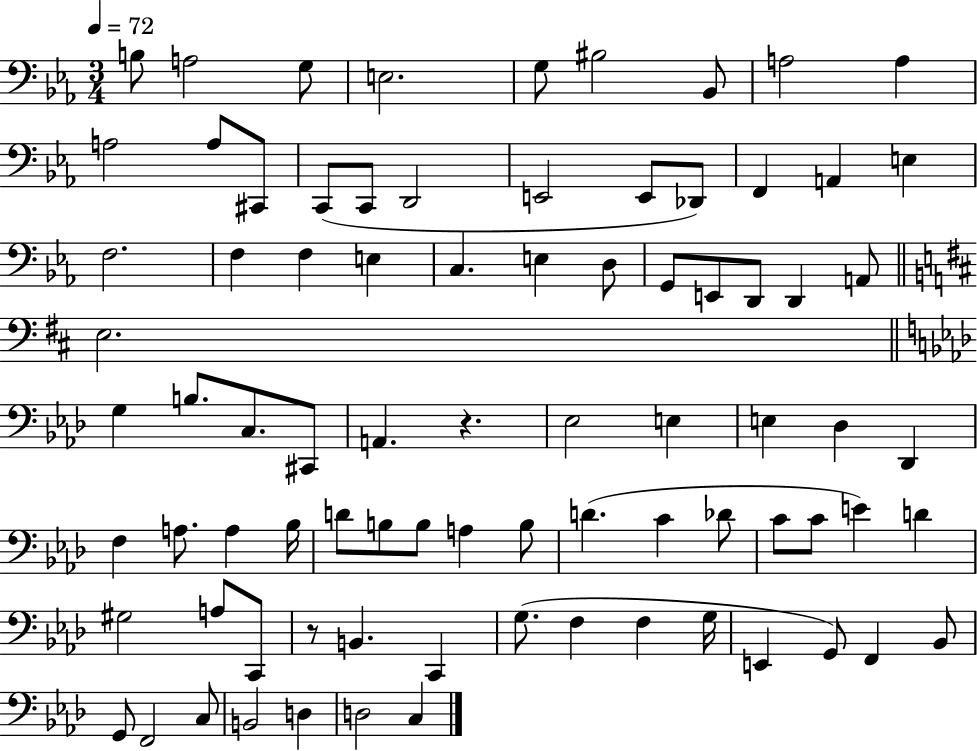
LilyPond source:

{
  \clef bass
  \numericTimeSignature
  \time 3/4
  \key ees \major
  \tempo 4 = 72
  b8 a2 g8 | e2. | g8 bis2 bes,8 | a2 a4 | \break a2 a8 cis,8 | c,8( c,8 d,2 | e,2 e,8 des,8) | f,4 a,4 e4 | \break f2. | f4 f4 e4 | c4. e4 d8 | g,8 e,8 d,8 d,4 a,8 | \break \bar "||" \break \key b \minor e2. | \bar "||" \break \key aes \major g4 b8. c8. cis,8 | a,4. r4. | ees2 e4 | e4 des4 des,4 | \break f4 a8. a4 bes16 | d'8 b8 b8 a4 b8 | d'4.( c'4 des'8 | c'8 c'8 e'4) d'4 | \break gis2 a8 c,8 | r8 b,4. c,4 | g8.( f4 f4 g16 | e,4 g,8) f,4 bes,8 | \break g,8 f,2 c8 | b,2 d4 | d2 c4 | \bar "|."
}